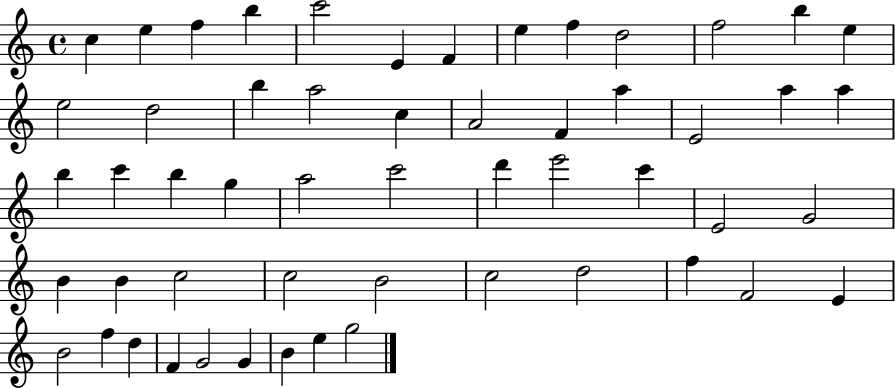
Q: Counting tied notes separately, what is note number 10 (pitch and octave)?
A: D5